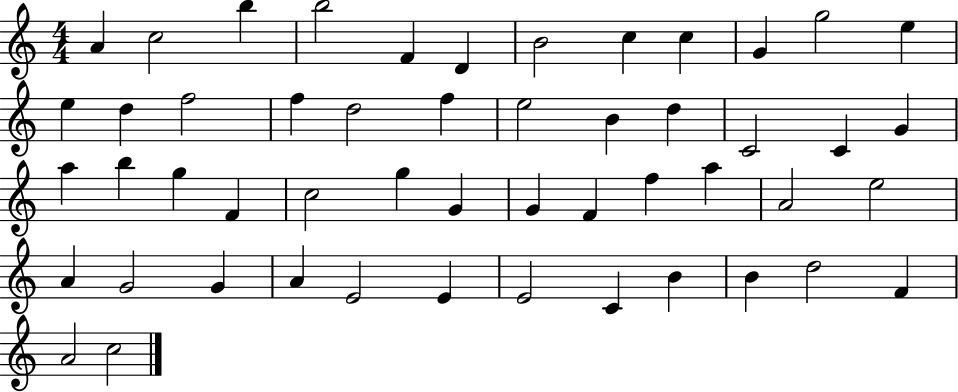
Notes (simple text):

A4/q C5/h B5/q B5/h F4/q D4/q B4/h C5/q C5/q G4/q G5/h E5/q E5/q D5/q F5/h F5/q D5/h F5/q E5/h B4/q D5/q C4/h C4/q G4/q A5/q B5/q G5/q F4/q C5/h G5/q G4/q G4/q F4/q F5/q A5/q A4/h E5/h A4/q G4/h G4/q A4/q E4/h E4/q E4/h C4/q B4/q B4/q D5/h F4/q A4/h C5/h